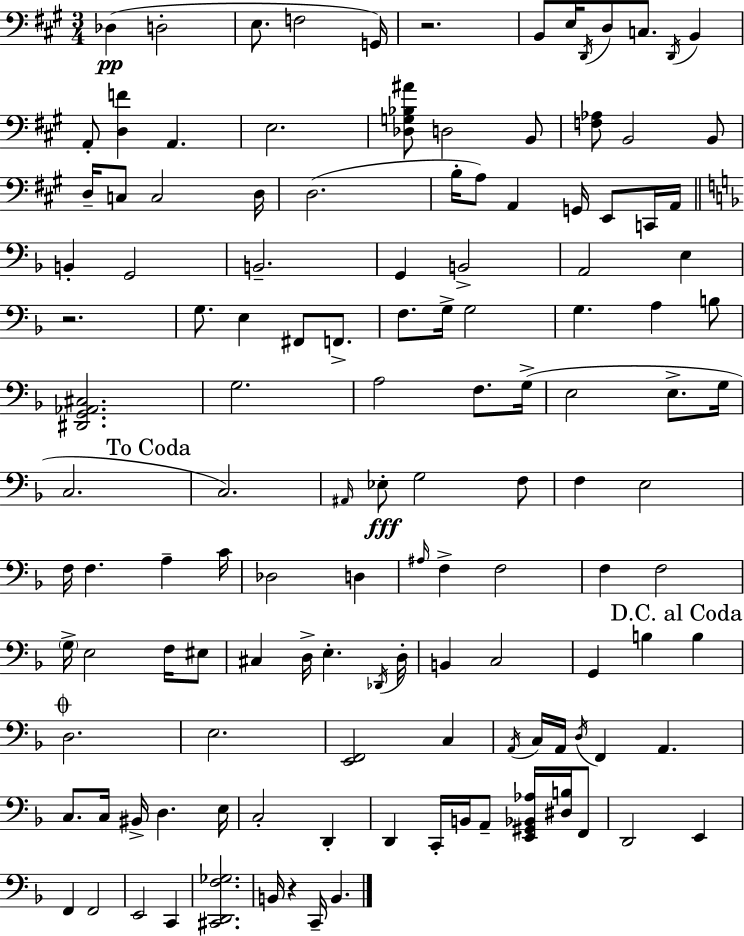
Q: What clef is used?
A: bass